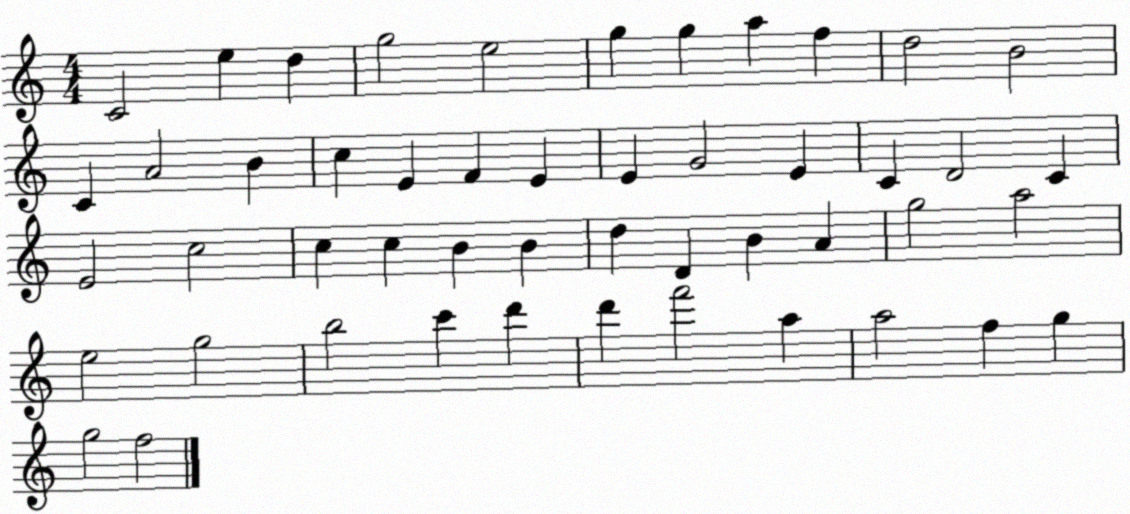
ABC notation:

X:1
T:
M:4/4
L:1/8
K:C
C4 e2 d2 | g4 e4 | g2 g2 a2 f2 | d4 B4 |
C2 A4 B2 | c2 E2 F2 E2 | E2 G4 E2 | C2 D4 C2 |
E4 c4 | c2 c2 B2 B2 | d2 D2 B2 A2 | g4 a4 |
e4 g4 | b4 c'2 d'2 | d'2 f'4 a2 | a4 f2 g2 |
g4 f4 |]